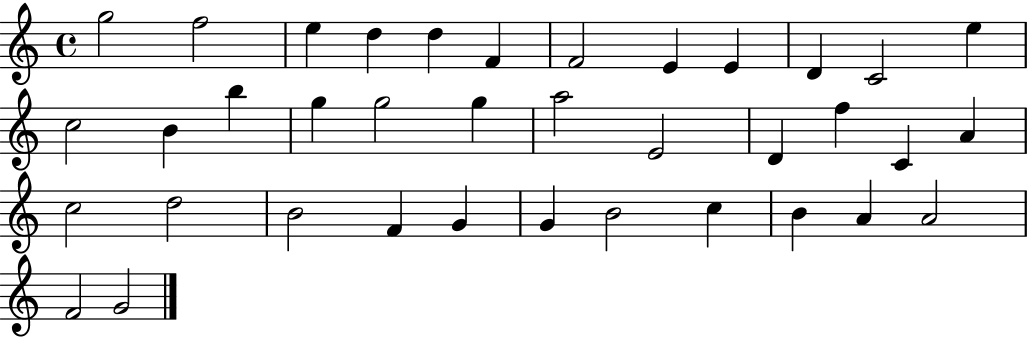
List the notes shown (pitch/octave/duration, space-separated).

G5/h F5/h E5/q D5/q D5/q F4/q F4/h E4/q E4/q D4/q C4/h E5/q C5/h B4/q B5/q G5/q G5/h G5/q A5/h E4/h D4/q F5/q C4/q A4/q C5/h D5/h B4/h F4/q G4/q G4/q B4/h C5/q B4/q A4/q A4/h F4/h G4/h